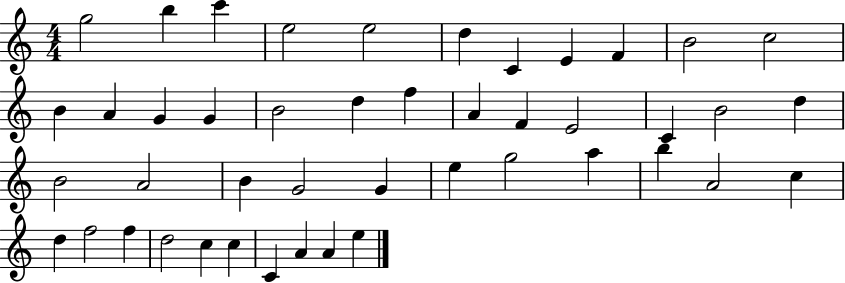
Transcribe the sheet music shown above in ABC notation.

X:1
T:
M:4/4
L:1/8
K:C
g4 b2 c'2 | e4 e4 | d2 C2 E2 F2 | B4 c4 |
B2 A2 G2 G2 | B4 d2 f2 | A2 F2 E4 | C2 B4 d2 |
B4 A4 | B2 G4 G2 | e2 g4 a2 | b2 A4 c2 |
d2 f4 f2 | d4 c2 c2 | C2 A2 A2 e2 |]